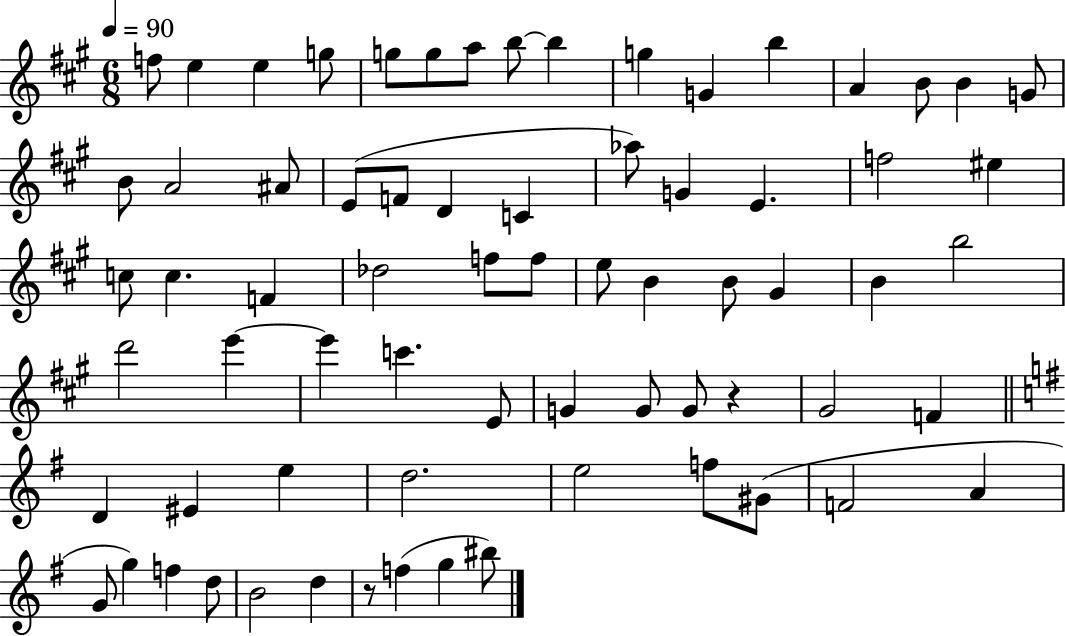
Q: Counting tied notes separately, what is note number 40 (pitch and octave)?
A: B5